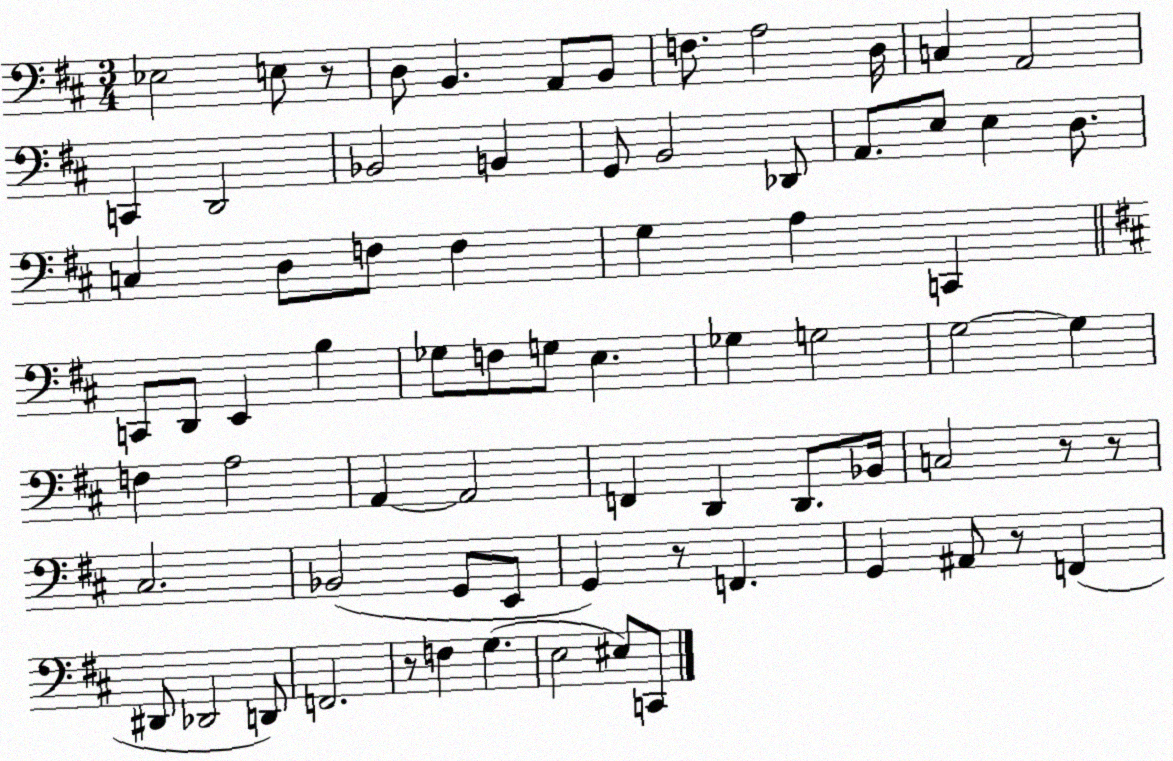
X:1
T:
M:3/4
L:1/8
K:D clef=bass
_E,4 =E, z | D, B,,3 A,, B,, | =F,3/2 A,4 D,/2 | =C,2 A,,4 |
=C,,2 D,,4 | _B,,4 =B,,2 | G,, B,,4 _D,, | A,,3/2 E, E,2 D,3/2 |
=C,2 D, =F, =F,2 | G,2 A,2 =C,,2 ||
K:D clef=bass
=C,, D,, E,,2 B,2 | _G, =F, =G, E,3 | _G,2 =G,4 | G,4- G,2 |
=F,2 A,4 | A,,2- A,,4 | =F,,2 D,,2 D,,3/2 _B,,/2 | =C,4 z z |
C,6 | (_B,,4 G,, E,, | G,,2) z =F,,3 | G,,2 ^A,, z (=F,,2 |
^D,, _D,,4 =D,,) | =F,,6 | z =F,2 (G,3 | E,4 ^E,) =C,, |]